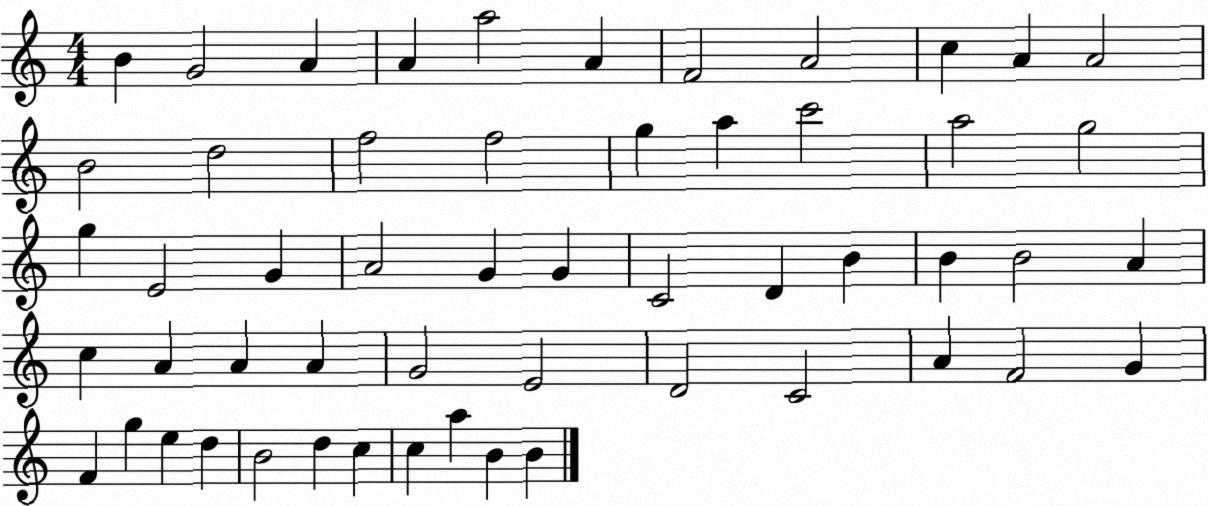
X:1
T:
M:4/4
L:1/8
K:C
B2 G4 A2 | A2 a4 A2 | F4 A4 | c2 A2 A4 |
B4 d4 | f4 f4 | g2 a2 c'4 | a4 g4 |
g2 E4 G2 | A4 G2 G2 | C4 D2 B2 | B2 B4 A2 |
c2 A2 A2 A2 | G4 E4 | D4 C4 | A2 F4 G2 |
F2 g2 e2 d2 | B4 d2 c2 | c2 a2 B2 B2 |]